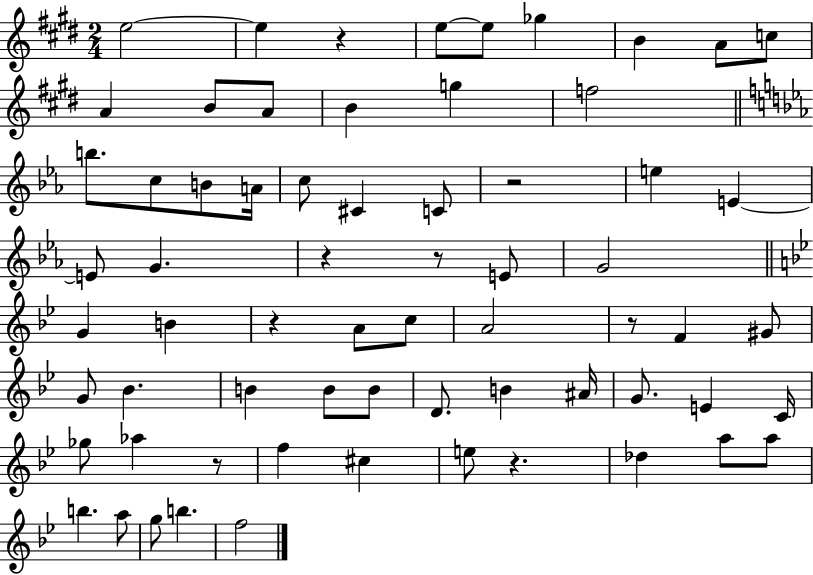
{
  \clef treble
  \numericTimeSignature
  \time 2/4
  \key e \major
  e''2~ | e''4 r4 | e''8~ e''8 ges''4 | b'4 a'8 c''8 | \break a'4 b'8 a'8 | b'4 g''4 | f''2 | \bar "||" \break \key ees \major b''8. c''8 b'8 a'16 | c''8 cis'4 c'8 | r2 | e''4 e'4~ | \break e'8 g'4. | r4 r8 e'8 | g'2 | \bar "||" \break \key bes \major g'4 b'4 | r4 a'8 c''8 | a'2 | r8 f'4 gis'8 | \break g'8 bes'4. | b'4 b'8 b'8 | d'8. b'4 ais'16 | g'8. e'4 c'16 | \break ges''8 aes''4 r8 | f''4 cis''4 | e''8 r4. | des''4 a''8 a''8 | \break b''4. a''8 | g''8 b''4. | f''2 | \bar "|."
}